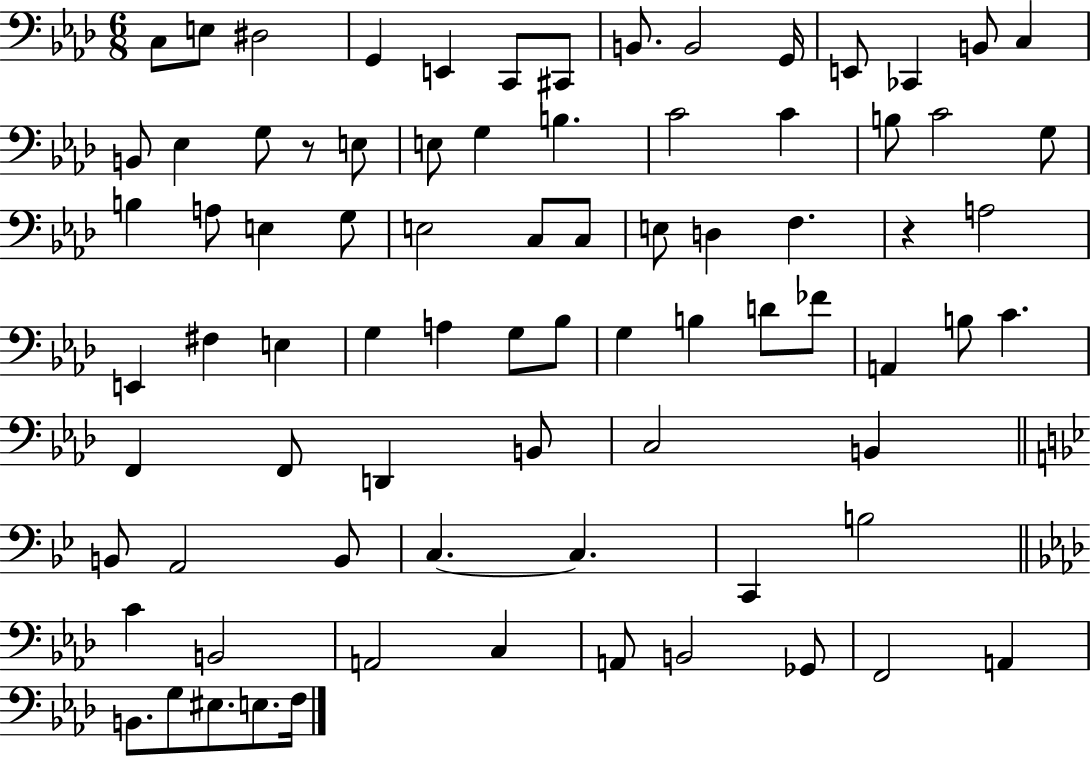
C3/e E3/e D#3/h G2/q E2/q C2/e C#2/e B2/e. B2/h G2/s E2/e Cb2/q B2/e C3/q B2/e Eb3/q G3/e R/e E3/e E3/e G3/q B3/q. C4/h C4/q B3/e C4/h G3/e B3/q A3/e E3/q G3/e E3/h C3/e C3/e E3/e D3/q F3/q. R/q A3/h E2/q F#3/q E3/q G3/q A3/q G3/e Bb3/e G3/q B3/q D4/e Fb4/e A2/q B3/e C4/q. F2/q F2/e D2/q B2/e C3/h B2/q B2/e A2/h B2/e C3/q. C3/q. C2/q B3/h C4/q B2/h A2/h C3/q A2/e B2/h Gb2/e F2/h A2/q B2/e. G3/e E#3/e. E3/e. F3/s